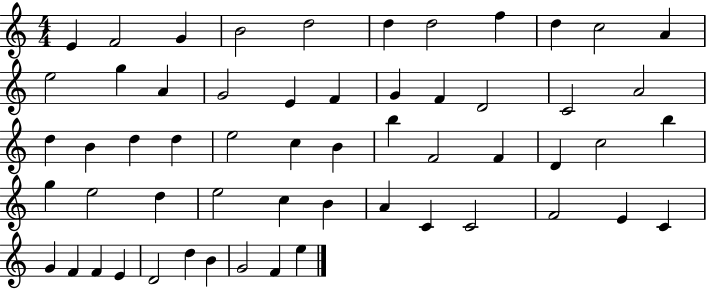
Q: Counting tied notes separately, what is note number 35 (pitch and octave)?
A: B5